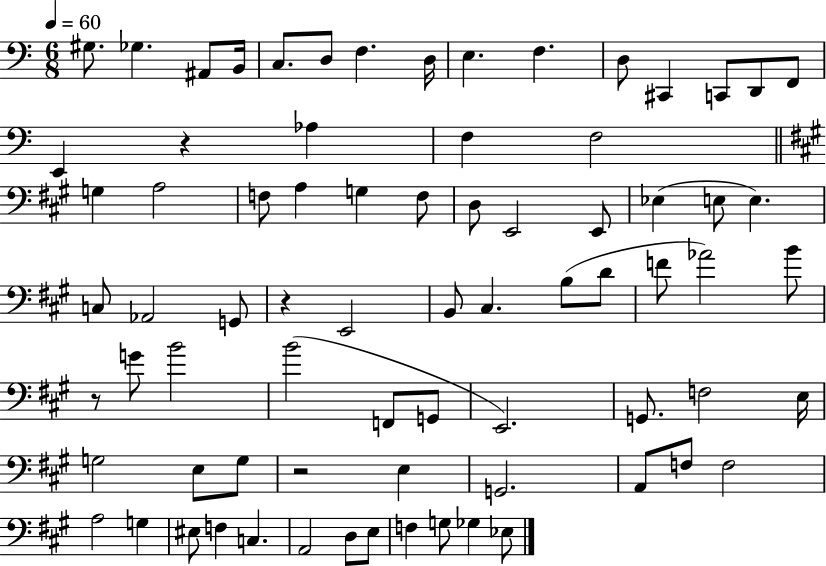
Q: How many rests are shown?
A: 4